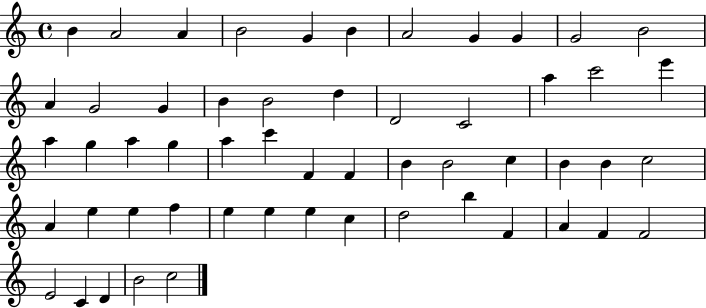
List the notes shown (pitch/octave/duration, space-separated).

B4/q A4/h A4/q B4/h G4/q B4/q A4/h G4/q G4/q G4/h B4/h A4/q G4/h G4/q B4/q B4/h D5/q D4/h C4/h A5/q C6/h E6/q A5/q G5/q A5/q G5/q A5/q C6/q F4/q F4/q B4/q B4/h C5/q B4/q B4/q C5/h A4/q E5/q E5/q F5/q E5/q E5/q E5/q C5/q D5/h B5/q F4/q A4/q F4/q F4/h E4/h C4/q D4/q B4/h C5/h